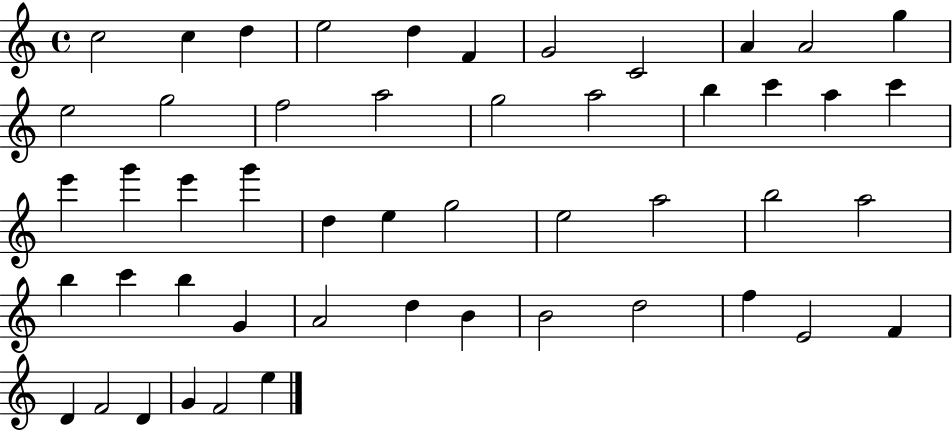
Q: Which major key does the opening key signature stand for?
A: C major